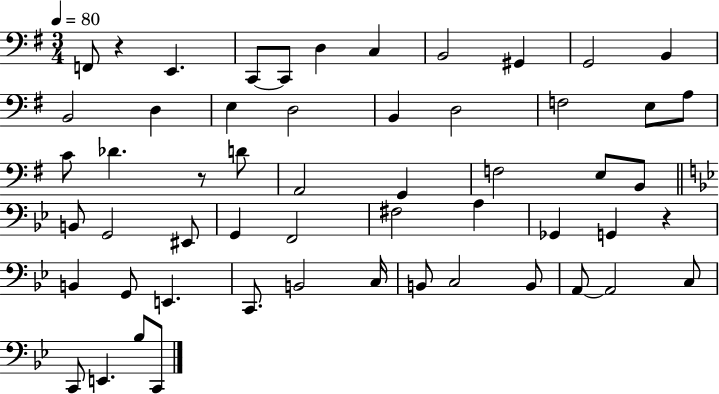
X:1
T:
M:3/4
L:1/8
Q:1/4=80
K:G clef=bass
=F,, z2 E,,3 | C,,- C,, D,2 C,2 | B,,4 ^G,,2 | G,,4 B,,2 |
B,,4 D,2 | E,2 D,4 | B,,2 D,4 | =F,4 E, A, |
C _D3 z =D | A,,4 G,,2 | =F,4 E, B,, ||
K:Bb clef=bass
=B,, G,,4 ^E,, | G,,2 F,,4 | ^F,4 A,2 | _G,,2 =G,,2 z2 |
=B,,2 G,, =E,,3 | C,,3/2 =B,,4 C,/2 | =B,, C,4 =B,, | A,,- A,,4 C, |
C,, =E,,3 B, C,, |]